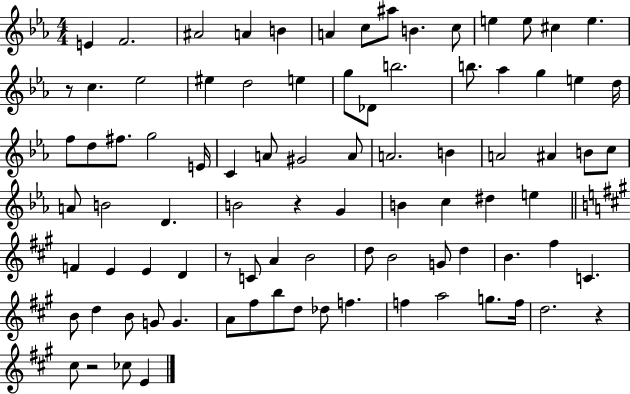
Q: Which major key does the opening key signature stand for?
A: Eb major